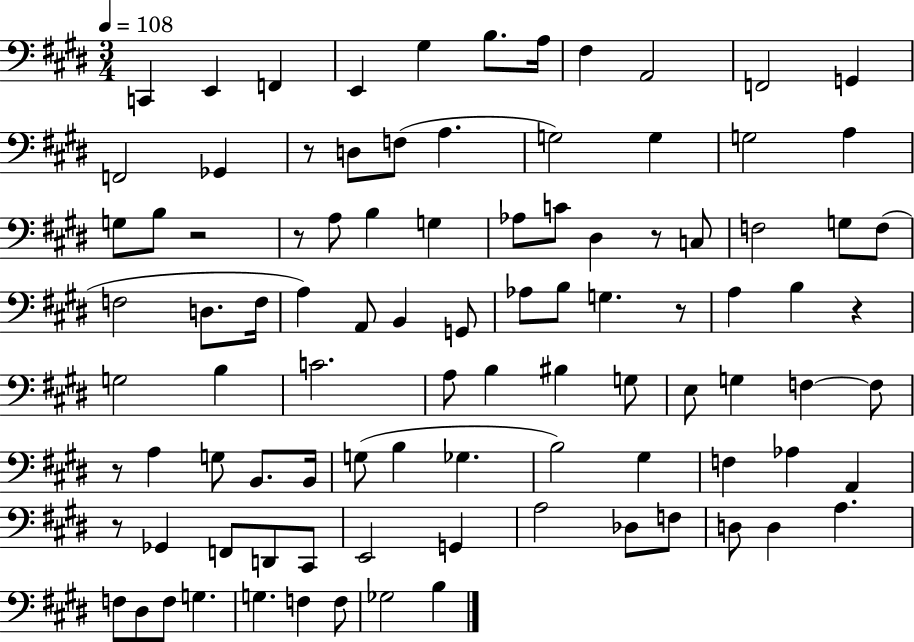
C2/q E2/q F2/q E2/q G#3/q B3/e. A3/s F#3/q A2/h F2/h G2/q F2/h Gb2/q R/e D3/e F3/e A3/q. G3/h G3/q G3/h A3/q G3/e B3/e R/h R/e A3/e B3/q G3/q Ab3/e C4/e D#3/q R/e C3/e F3/h G3/e F3/e F3/h D3/e. F3/s A3/q A2/e B2/q G2/e Ab3/e B3/e G3/q. R/e A3/q B3/q R/q G3/h B3/q C4/h. A3/e B3/q B#3/q G3/e E3/e G3/q F3/q F3/e R/e A3/q G3/e B2/e. B2/s G3/e B3/q Gb3/q. B3/h G#3/q F3/q Ab3/q A2/q R/e Gb2/q F2/e D2/e C#2/e E2/h G2/q A3/h Db3/e F3/e D3/e D3/q A3/q. F3/e D#3/e F3/e G3/q. G3/q. F3/q F3/e Gb3/h B3/q